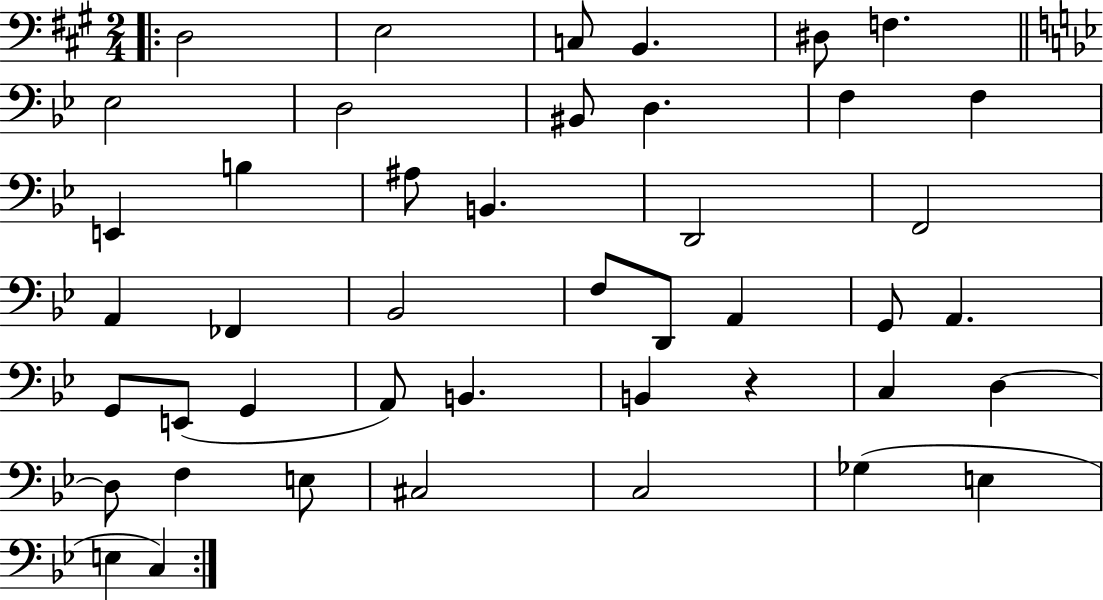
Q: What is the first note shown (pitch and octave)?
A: D3